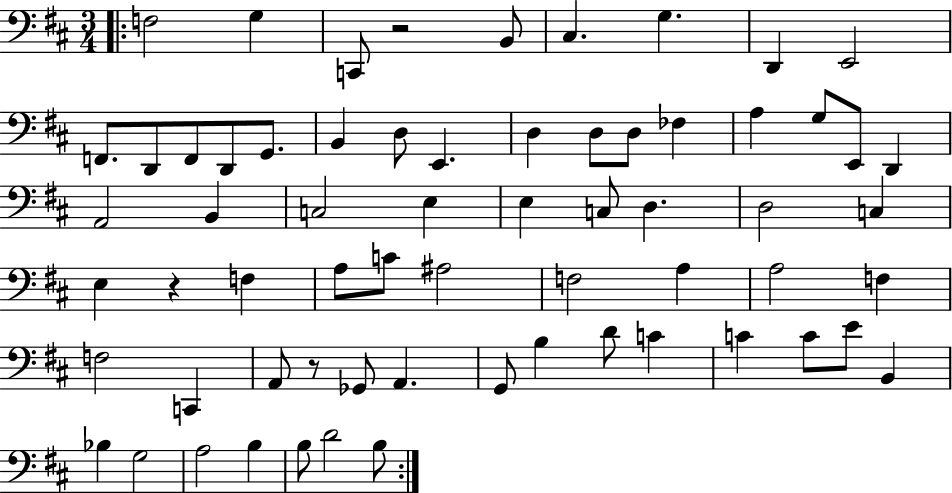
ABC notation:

X:1
T:
M:3/4
L:1/8
K:D clef=bass
|: =F,4 G,2 | =C,, z4 B,, | C,3 G,3 | D,,2 E,,4 |
=F,,3/2 D,, =F,, D,, G,,3/2 | B,,2 D, E,,3 | D,2 D, D, _F,2 | A,2 G, E,, D,,2 |
A,,4 B,,2 | =C,4 E,2 | E,2 =C, D,3 | D,4 =C,2 |
E,2 z2 =F,2 | A, =C ^A,4 | =F,4 A,2 | A,4 =F,2 |
=F,4 =C,,2 | A,, z _G,, A,,3 | G,, B,2 D =C2 | =C2 =C E B,,2 |
_B,2 G,4 | A,4 B,2 | B, D4 B, :|